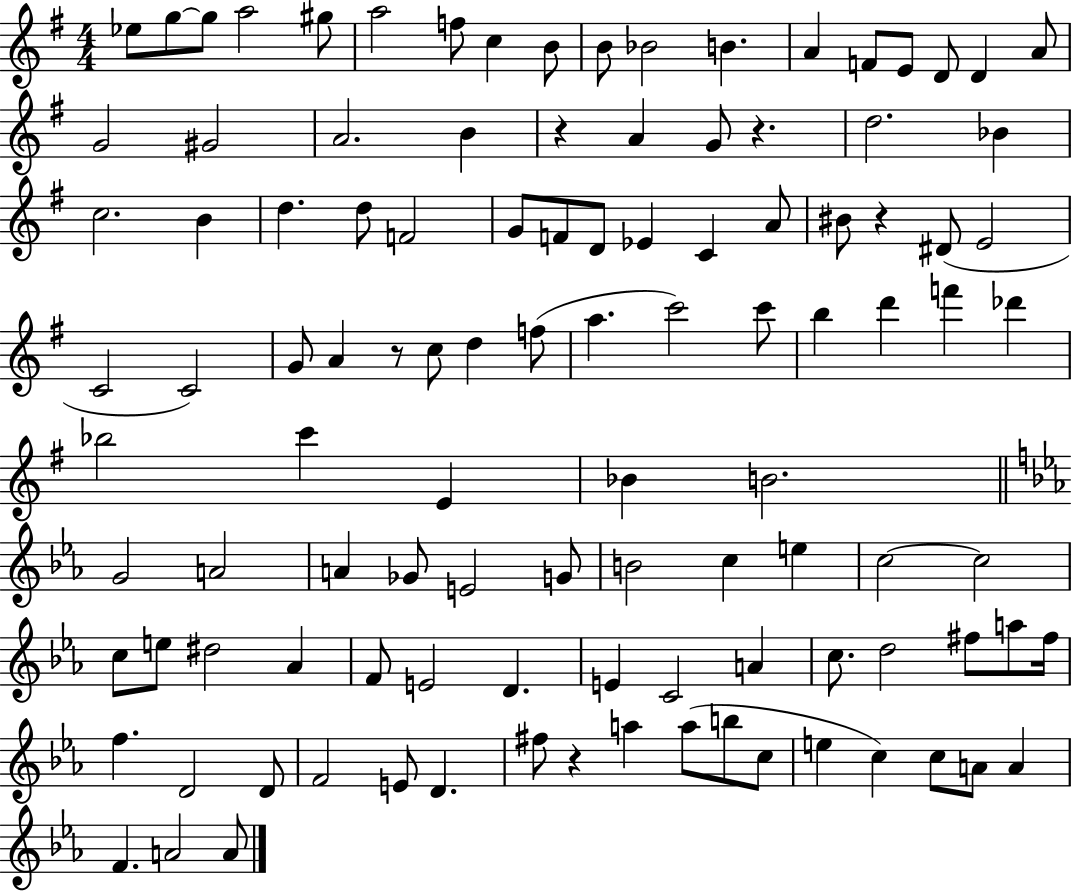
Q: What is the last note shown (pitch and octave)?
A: A4